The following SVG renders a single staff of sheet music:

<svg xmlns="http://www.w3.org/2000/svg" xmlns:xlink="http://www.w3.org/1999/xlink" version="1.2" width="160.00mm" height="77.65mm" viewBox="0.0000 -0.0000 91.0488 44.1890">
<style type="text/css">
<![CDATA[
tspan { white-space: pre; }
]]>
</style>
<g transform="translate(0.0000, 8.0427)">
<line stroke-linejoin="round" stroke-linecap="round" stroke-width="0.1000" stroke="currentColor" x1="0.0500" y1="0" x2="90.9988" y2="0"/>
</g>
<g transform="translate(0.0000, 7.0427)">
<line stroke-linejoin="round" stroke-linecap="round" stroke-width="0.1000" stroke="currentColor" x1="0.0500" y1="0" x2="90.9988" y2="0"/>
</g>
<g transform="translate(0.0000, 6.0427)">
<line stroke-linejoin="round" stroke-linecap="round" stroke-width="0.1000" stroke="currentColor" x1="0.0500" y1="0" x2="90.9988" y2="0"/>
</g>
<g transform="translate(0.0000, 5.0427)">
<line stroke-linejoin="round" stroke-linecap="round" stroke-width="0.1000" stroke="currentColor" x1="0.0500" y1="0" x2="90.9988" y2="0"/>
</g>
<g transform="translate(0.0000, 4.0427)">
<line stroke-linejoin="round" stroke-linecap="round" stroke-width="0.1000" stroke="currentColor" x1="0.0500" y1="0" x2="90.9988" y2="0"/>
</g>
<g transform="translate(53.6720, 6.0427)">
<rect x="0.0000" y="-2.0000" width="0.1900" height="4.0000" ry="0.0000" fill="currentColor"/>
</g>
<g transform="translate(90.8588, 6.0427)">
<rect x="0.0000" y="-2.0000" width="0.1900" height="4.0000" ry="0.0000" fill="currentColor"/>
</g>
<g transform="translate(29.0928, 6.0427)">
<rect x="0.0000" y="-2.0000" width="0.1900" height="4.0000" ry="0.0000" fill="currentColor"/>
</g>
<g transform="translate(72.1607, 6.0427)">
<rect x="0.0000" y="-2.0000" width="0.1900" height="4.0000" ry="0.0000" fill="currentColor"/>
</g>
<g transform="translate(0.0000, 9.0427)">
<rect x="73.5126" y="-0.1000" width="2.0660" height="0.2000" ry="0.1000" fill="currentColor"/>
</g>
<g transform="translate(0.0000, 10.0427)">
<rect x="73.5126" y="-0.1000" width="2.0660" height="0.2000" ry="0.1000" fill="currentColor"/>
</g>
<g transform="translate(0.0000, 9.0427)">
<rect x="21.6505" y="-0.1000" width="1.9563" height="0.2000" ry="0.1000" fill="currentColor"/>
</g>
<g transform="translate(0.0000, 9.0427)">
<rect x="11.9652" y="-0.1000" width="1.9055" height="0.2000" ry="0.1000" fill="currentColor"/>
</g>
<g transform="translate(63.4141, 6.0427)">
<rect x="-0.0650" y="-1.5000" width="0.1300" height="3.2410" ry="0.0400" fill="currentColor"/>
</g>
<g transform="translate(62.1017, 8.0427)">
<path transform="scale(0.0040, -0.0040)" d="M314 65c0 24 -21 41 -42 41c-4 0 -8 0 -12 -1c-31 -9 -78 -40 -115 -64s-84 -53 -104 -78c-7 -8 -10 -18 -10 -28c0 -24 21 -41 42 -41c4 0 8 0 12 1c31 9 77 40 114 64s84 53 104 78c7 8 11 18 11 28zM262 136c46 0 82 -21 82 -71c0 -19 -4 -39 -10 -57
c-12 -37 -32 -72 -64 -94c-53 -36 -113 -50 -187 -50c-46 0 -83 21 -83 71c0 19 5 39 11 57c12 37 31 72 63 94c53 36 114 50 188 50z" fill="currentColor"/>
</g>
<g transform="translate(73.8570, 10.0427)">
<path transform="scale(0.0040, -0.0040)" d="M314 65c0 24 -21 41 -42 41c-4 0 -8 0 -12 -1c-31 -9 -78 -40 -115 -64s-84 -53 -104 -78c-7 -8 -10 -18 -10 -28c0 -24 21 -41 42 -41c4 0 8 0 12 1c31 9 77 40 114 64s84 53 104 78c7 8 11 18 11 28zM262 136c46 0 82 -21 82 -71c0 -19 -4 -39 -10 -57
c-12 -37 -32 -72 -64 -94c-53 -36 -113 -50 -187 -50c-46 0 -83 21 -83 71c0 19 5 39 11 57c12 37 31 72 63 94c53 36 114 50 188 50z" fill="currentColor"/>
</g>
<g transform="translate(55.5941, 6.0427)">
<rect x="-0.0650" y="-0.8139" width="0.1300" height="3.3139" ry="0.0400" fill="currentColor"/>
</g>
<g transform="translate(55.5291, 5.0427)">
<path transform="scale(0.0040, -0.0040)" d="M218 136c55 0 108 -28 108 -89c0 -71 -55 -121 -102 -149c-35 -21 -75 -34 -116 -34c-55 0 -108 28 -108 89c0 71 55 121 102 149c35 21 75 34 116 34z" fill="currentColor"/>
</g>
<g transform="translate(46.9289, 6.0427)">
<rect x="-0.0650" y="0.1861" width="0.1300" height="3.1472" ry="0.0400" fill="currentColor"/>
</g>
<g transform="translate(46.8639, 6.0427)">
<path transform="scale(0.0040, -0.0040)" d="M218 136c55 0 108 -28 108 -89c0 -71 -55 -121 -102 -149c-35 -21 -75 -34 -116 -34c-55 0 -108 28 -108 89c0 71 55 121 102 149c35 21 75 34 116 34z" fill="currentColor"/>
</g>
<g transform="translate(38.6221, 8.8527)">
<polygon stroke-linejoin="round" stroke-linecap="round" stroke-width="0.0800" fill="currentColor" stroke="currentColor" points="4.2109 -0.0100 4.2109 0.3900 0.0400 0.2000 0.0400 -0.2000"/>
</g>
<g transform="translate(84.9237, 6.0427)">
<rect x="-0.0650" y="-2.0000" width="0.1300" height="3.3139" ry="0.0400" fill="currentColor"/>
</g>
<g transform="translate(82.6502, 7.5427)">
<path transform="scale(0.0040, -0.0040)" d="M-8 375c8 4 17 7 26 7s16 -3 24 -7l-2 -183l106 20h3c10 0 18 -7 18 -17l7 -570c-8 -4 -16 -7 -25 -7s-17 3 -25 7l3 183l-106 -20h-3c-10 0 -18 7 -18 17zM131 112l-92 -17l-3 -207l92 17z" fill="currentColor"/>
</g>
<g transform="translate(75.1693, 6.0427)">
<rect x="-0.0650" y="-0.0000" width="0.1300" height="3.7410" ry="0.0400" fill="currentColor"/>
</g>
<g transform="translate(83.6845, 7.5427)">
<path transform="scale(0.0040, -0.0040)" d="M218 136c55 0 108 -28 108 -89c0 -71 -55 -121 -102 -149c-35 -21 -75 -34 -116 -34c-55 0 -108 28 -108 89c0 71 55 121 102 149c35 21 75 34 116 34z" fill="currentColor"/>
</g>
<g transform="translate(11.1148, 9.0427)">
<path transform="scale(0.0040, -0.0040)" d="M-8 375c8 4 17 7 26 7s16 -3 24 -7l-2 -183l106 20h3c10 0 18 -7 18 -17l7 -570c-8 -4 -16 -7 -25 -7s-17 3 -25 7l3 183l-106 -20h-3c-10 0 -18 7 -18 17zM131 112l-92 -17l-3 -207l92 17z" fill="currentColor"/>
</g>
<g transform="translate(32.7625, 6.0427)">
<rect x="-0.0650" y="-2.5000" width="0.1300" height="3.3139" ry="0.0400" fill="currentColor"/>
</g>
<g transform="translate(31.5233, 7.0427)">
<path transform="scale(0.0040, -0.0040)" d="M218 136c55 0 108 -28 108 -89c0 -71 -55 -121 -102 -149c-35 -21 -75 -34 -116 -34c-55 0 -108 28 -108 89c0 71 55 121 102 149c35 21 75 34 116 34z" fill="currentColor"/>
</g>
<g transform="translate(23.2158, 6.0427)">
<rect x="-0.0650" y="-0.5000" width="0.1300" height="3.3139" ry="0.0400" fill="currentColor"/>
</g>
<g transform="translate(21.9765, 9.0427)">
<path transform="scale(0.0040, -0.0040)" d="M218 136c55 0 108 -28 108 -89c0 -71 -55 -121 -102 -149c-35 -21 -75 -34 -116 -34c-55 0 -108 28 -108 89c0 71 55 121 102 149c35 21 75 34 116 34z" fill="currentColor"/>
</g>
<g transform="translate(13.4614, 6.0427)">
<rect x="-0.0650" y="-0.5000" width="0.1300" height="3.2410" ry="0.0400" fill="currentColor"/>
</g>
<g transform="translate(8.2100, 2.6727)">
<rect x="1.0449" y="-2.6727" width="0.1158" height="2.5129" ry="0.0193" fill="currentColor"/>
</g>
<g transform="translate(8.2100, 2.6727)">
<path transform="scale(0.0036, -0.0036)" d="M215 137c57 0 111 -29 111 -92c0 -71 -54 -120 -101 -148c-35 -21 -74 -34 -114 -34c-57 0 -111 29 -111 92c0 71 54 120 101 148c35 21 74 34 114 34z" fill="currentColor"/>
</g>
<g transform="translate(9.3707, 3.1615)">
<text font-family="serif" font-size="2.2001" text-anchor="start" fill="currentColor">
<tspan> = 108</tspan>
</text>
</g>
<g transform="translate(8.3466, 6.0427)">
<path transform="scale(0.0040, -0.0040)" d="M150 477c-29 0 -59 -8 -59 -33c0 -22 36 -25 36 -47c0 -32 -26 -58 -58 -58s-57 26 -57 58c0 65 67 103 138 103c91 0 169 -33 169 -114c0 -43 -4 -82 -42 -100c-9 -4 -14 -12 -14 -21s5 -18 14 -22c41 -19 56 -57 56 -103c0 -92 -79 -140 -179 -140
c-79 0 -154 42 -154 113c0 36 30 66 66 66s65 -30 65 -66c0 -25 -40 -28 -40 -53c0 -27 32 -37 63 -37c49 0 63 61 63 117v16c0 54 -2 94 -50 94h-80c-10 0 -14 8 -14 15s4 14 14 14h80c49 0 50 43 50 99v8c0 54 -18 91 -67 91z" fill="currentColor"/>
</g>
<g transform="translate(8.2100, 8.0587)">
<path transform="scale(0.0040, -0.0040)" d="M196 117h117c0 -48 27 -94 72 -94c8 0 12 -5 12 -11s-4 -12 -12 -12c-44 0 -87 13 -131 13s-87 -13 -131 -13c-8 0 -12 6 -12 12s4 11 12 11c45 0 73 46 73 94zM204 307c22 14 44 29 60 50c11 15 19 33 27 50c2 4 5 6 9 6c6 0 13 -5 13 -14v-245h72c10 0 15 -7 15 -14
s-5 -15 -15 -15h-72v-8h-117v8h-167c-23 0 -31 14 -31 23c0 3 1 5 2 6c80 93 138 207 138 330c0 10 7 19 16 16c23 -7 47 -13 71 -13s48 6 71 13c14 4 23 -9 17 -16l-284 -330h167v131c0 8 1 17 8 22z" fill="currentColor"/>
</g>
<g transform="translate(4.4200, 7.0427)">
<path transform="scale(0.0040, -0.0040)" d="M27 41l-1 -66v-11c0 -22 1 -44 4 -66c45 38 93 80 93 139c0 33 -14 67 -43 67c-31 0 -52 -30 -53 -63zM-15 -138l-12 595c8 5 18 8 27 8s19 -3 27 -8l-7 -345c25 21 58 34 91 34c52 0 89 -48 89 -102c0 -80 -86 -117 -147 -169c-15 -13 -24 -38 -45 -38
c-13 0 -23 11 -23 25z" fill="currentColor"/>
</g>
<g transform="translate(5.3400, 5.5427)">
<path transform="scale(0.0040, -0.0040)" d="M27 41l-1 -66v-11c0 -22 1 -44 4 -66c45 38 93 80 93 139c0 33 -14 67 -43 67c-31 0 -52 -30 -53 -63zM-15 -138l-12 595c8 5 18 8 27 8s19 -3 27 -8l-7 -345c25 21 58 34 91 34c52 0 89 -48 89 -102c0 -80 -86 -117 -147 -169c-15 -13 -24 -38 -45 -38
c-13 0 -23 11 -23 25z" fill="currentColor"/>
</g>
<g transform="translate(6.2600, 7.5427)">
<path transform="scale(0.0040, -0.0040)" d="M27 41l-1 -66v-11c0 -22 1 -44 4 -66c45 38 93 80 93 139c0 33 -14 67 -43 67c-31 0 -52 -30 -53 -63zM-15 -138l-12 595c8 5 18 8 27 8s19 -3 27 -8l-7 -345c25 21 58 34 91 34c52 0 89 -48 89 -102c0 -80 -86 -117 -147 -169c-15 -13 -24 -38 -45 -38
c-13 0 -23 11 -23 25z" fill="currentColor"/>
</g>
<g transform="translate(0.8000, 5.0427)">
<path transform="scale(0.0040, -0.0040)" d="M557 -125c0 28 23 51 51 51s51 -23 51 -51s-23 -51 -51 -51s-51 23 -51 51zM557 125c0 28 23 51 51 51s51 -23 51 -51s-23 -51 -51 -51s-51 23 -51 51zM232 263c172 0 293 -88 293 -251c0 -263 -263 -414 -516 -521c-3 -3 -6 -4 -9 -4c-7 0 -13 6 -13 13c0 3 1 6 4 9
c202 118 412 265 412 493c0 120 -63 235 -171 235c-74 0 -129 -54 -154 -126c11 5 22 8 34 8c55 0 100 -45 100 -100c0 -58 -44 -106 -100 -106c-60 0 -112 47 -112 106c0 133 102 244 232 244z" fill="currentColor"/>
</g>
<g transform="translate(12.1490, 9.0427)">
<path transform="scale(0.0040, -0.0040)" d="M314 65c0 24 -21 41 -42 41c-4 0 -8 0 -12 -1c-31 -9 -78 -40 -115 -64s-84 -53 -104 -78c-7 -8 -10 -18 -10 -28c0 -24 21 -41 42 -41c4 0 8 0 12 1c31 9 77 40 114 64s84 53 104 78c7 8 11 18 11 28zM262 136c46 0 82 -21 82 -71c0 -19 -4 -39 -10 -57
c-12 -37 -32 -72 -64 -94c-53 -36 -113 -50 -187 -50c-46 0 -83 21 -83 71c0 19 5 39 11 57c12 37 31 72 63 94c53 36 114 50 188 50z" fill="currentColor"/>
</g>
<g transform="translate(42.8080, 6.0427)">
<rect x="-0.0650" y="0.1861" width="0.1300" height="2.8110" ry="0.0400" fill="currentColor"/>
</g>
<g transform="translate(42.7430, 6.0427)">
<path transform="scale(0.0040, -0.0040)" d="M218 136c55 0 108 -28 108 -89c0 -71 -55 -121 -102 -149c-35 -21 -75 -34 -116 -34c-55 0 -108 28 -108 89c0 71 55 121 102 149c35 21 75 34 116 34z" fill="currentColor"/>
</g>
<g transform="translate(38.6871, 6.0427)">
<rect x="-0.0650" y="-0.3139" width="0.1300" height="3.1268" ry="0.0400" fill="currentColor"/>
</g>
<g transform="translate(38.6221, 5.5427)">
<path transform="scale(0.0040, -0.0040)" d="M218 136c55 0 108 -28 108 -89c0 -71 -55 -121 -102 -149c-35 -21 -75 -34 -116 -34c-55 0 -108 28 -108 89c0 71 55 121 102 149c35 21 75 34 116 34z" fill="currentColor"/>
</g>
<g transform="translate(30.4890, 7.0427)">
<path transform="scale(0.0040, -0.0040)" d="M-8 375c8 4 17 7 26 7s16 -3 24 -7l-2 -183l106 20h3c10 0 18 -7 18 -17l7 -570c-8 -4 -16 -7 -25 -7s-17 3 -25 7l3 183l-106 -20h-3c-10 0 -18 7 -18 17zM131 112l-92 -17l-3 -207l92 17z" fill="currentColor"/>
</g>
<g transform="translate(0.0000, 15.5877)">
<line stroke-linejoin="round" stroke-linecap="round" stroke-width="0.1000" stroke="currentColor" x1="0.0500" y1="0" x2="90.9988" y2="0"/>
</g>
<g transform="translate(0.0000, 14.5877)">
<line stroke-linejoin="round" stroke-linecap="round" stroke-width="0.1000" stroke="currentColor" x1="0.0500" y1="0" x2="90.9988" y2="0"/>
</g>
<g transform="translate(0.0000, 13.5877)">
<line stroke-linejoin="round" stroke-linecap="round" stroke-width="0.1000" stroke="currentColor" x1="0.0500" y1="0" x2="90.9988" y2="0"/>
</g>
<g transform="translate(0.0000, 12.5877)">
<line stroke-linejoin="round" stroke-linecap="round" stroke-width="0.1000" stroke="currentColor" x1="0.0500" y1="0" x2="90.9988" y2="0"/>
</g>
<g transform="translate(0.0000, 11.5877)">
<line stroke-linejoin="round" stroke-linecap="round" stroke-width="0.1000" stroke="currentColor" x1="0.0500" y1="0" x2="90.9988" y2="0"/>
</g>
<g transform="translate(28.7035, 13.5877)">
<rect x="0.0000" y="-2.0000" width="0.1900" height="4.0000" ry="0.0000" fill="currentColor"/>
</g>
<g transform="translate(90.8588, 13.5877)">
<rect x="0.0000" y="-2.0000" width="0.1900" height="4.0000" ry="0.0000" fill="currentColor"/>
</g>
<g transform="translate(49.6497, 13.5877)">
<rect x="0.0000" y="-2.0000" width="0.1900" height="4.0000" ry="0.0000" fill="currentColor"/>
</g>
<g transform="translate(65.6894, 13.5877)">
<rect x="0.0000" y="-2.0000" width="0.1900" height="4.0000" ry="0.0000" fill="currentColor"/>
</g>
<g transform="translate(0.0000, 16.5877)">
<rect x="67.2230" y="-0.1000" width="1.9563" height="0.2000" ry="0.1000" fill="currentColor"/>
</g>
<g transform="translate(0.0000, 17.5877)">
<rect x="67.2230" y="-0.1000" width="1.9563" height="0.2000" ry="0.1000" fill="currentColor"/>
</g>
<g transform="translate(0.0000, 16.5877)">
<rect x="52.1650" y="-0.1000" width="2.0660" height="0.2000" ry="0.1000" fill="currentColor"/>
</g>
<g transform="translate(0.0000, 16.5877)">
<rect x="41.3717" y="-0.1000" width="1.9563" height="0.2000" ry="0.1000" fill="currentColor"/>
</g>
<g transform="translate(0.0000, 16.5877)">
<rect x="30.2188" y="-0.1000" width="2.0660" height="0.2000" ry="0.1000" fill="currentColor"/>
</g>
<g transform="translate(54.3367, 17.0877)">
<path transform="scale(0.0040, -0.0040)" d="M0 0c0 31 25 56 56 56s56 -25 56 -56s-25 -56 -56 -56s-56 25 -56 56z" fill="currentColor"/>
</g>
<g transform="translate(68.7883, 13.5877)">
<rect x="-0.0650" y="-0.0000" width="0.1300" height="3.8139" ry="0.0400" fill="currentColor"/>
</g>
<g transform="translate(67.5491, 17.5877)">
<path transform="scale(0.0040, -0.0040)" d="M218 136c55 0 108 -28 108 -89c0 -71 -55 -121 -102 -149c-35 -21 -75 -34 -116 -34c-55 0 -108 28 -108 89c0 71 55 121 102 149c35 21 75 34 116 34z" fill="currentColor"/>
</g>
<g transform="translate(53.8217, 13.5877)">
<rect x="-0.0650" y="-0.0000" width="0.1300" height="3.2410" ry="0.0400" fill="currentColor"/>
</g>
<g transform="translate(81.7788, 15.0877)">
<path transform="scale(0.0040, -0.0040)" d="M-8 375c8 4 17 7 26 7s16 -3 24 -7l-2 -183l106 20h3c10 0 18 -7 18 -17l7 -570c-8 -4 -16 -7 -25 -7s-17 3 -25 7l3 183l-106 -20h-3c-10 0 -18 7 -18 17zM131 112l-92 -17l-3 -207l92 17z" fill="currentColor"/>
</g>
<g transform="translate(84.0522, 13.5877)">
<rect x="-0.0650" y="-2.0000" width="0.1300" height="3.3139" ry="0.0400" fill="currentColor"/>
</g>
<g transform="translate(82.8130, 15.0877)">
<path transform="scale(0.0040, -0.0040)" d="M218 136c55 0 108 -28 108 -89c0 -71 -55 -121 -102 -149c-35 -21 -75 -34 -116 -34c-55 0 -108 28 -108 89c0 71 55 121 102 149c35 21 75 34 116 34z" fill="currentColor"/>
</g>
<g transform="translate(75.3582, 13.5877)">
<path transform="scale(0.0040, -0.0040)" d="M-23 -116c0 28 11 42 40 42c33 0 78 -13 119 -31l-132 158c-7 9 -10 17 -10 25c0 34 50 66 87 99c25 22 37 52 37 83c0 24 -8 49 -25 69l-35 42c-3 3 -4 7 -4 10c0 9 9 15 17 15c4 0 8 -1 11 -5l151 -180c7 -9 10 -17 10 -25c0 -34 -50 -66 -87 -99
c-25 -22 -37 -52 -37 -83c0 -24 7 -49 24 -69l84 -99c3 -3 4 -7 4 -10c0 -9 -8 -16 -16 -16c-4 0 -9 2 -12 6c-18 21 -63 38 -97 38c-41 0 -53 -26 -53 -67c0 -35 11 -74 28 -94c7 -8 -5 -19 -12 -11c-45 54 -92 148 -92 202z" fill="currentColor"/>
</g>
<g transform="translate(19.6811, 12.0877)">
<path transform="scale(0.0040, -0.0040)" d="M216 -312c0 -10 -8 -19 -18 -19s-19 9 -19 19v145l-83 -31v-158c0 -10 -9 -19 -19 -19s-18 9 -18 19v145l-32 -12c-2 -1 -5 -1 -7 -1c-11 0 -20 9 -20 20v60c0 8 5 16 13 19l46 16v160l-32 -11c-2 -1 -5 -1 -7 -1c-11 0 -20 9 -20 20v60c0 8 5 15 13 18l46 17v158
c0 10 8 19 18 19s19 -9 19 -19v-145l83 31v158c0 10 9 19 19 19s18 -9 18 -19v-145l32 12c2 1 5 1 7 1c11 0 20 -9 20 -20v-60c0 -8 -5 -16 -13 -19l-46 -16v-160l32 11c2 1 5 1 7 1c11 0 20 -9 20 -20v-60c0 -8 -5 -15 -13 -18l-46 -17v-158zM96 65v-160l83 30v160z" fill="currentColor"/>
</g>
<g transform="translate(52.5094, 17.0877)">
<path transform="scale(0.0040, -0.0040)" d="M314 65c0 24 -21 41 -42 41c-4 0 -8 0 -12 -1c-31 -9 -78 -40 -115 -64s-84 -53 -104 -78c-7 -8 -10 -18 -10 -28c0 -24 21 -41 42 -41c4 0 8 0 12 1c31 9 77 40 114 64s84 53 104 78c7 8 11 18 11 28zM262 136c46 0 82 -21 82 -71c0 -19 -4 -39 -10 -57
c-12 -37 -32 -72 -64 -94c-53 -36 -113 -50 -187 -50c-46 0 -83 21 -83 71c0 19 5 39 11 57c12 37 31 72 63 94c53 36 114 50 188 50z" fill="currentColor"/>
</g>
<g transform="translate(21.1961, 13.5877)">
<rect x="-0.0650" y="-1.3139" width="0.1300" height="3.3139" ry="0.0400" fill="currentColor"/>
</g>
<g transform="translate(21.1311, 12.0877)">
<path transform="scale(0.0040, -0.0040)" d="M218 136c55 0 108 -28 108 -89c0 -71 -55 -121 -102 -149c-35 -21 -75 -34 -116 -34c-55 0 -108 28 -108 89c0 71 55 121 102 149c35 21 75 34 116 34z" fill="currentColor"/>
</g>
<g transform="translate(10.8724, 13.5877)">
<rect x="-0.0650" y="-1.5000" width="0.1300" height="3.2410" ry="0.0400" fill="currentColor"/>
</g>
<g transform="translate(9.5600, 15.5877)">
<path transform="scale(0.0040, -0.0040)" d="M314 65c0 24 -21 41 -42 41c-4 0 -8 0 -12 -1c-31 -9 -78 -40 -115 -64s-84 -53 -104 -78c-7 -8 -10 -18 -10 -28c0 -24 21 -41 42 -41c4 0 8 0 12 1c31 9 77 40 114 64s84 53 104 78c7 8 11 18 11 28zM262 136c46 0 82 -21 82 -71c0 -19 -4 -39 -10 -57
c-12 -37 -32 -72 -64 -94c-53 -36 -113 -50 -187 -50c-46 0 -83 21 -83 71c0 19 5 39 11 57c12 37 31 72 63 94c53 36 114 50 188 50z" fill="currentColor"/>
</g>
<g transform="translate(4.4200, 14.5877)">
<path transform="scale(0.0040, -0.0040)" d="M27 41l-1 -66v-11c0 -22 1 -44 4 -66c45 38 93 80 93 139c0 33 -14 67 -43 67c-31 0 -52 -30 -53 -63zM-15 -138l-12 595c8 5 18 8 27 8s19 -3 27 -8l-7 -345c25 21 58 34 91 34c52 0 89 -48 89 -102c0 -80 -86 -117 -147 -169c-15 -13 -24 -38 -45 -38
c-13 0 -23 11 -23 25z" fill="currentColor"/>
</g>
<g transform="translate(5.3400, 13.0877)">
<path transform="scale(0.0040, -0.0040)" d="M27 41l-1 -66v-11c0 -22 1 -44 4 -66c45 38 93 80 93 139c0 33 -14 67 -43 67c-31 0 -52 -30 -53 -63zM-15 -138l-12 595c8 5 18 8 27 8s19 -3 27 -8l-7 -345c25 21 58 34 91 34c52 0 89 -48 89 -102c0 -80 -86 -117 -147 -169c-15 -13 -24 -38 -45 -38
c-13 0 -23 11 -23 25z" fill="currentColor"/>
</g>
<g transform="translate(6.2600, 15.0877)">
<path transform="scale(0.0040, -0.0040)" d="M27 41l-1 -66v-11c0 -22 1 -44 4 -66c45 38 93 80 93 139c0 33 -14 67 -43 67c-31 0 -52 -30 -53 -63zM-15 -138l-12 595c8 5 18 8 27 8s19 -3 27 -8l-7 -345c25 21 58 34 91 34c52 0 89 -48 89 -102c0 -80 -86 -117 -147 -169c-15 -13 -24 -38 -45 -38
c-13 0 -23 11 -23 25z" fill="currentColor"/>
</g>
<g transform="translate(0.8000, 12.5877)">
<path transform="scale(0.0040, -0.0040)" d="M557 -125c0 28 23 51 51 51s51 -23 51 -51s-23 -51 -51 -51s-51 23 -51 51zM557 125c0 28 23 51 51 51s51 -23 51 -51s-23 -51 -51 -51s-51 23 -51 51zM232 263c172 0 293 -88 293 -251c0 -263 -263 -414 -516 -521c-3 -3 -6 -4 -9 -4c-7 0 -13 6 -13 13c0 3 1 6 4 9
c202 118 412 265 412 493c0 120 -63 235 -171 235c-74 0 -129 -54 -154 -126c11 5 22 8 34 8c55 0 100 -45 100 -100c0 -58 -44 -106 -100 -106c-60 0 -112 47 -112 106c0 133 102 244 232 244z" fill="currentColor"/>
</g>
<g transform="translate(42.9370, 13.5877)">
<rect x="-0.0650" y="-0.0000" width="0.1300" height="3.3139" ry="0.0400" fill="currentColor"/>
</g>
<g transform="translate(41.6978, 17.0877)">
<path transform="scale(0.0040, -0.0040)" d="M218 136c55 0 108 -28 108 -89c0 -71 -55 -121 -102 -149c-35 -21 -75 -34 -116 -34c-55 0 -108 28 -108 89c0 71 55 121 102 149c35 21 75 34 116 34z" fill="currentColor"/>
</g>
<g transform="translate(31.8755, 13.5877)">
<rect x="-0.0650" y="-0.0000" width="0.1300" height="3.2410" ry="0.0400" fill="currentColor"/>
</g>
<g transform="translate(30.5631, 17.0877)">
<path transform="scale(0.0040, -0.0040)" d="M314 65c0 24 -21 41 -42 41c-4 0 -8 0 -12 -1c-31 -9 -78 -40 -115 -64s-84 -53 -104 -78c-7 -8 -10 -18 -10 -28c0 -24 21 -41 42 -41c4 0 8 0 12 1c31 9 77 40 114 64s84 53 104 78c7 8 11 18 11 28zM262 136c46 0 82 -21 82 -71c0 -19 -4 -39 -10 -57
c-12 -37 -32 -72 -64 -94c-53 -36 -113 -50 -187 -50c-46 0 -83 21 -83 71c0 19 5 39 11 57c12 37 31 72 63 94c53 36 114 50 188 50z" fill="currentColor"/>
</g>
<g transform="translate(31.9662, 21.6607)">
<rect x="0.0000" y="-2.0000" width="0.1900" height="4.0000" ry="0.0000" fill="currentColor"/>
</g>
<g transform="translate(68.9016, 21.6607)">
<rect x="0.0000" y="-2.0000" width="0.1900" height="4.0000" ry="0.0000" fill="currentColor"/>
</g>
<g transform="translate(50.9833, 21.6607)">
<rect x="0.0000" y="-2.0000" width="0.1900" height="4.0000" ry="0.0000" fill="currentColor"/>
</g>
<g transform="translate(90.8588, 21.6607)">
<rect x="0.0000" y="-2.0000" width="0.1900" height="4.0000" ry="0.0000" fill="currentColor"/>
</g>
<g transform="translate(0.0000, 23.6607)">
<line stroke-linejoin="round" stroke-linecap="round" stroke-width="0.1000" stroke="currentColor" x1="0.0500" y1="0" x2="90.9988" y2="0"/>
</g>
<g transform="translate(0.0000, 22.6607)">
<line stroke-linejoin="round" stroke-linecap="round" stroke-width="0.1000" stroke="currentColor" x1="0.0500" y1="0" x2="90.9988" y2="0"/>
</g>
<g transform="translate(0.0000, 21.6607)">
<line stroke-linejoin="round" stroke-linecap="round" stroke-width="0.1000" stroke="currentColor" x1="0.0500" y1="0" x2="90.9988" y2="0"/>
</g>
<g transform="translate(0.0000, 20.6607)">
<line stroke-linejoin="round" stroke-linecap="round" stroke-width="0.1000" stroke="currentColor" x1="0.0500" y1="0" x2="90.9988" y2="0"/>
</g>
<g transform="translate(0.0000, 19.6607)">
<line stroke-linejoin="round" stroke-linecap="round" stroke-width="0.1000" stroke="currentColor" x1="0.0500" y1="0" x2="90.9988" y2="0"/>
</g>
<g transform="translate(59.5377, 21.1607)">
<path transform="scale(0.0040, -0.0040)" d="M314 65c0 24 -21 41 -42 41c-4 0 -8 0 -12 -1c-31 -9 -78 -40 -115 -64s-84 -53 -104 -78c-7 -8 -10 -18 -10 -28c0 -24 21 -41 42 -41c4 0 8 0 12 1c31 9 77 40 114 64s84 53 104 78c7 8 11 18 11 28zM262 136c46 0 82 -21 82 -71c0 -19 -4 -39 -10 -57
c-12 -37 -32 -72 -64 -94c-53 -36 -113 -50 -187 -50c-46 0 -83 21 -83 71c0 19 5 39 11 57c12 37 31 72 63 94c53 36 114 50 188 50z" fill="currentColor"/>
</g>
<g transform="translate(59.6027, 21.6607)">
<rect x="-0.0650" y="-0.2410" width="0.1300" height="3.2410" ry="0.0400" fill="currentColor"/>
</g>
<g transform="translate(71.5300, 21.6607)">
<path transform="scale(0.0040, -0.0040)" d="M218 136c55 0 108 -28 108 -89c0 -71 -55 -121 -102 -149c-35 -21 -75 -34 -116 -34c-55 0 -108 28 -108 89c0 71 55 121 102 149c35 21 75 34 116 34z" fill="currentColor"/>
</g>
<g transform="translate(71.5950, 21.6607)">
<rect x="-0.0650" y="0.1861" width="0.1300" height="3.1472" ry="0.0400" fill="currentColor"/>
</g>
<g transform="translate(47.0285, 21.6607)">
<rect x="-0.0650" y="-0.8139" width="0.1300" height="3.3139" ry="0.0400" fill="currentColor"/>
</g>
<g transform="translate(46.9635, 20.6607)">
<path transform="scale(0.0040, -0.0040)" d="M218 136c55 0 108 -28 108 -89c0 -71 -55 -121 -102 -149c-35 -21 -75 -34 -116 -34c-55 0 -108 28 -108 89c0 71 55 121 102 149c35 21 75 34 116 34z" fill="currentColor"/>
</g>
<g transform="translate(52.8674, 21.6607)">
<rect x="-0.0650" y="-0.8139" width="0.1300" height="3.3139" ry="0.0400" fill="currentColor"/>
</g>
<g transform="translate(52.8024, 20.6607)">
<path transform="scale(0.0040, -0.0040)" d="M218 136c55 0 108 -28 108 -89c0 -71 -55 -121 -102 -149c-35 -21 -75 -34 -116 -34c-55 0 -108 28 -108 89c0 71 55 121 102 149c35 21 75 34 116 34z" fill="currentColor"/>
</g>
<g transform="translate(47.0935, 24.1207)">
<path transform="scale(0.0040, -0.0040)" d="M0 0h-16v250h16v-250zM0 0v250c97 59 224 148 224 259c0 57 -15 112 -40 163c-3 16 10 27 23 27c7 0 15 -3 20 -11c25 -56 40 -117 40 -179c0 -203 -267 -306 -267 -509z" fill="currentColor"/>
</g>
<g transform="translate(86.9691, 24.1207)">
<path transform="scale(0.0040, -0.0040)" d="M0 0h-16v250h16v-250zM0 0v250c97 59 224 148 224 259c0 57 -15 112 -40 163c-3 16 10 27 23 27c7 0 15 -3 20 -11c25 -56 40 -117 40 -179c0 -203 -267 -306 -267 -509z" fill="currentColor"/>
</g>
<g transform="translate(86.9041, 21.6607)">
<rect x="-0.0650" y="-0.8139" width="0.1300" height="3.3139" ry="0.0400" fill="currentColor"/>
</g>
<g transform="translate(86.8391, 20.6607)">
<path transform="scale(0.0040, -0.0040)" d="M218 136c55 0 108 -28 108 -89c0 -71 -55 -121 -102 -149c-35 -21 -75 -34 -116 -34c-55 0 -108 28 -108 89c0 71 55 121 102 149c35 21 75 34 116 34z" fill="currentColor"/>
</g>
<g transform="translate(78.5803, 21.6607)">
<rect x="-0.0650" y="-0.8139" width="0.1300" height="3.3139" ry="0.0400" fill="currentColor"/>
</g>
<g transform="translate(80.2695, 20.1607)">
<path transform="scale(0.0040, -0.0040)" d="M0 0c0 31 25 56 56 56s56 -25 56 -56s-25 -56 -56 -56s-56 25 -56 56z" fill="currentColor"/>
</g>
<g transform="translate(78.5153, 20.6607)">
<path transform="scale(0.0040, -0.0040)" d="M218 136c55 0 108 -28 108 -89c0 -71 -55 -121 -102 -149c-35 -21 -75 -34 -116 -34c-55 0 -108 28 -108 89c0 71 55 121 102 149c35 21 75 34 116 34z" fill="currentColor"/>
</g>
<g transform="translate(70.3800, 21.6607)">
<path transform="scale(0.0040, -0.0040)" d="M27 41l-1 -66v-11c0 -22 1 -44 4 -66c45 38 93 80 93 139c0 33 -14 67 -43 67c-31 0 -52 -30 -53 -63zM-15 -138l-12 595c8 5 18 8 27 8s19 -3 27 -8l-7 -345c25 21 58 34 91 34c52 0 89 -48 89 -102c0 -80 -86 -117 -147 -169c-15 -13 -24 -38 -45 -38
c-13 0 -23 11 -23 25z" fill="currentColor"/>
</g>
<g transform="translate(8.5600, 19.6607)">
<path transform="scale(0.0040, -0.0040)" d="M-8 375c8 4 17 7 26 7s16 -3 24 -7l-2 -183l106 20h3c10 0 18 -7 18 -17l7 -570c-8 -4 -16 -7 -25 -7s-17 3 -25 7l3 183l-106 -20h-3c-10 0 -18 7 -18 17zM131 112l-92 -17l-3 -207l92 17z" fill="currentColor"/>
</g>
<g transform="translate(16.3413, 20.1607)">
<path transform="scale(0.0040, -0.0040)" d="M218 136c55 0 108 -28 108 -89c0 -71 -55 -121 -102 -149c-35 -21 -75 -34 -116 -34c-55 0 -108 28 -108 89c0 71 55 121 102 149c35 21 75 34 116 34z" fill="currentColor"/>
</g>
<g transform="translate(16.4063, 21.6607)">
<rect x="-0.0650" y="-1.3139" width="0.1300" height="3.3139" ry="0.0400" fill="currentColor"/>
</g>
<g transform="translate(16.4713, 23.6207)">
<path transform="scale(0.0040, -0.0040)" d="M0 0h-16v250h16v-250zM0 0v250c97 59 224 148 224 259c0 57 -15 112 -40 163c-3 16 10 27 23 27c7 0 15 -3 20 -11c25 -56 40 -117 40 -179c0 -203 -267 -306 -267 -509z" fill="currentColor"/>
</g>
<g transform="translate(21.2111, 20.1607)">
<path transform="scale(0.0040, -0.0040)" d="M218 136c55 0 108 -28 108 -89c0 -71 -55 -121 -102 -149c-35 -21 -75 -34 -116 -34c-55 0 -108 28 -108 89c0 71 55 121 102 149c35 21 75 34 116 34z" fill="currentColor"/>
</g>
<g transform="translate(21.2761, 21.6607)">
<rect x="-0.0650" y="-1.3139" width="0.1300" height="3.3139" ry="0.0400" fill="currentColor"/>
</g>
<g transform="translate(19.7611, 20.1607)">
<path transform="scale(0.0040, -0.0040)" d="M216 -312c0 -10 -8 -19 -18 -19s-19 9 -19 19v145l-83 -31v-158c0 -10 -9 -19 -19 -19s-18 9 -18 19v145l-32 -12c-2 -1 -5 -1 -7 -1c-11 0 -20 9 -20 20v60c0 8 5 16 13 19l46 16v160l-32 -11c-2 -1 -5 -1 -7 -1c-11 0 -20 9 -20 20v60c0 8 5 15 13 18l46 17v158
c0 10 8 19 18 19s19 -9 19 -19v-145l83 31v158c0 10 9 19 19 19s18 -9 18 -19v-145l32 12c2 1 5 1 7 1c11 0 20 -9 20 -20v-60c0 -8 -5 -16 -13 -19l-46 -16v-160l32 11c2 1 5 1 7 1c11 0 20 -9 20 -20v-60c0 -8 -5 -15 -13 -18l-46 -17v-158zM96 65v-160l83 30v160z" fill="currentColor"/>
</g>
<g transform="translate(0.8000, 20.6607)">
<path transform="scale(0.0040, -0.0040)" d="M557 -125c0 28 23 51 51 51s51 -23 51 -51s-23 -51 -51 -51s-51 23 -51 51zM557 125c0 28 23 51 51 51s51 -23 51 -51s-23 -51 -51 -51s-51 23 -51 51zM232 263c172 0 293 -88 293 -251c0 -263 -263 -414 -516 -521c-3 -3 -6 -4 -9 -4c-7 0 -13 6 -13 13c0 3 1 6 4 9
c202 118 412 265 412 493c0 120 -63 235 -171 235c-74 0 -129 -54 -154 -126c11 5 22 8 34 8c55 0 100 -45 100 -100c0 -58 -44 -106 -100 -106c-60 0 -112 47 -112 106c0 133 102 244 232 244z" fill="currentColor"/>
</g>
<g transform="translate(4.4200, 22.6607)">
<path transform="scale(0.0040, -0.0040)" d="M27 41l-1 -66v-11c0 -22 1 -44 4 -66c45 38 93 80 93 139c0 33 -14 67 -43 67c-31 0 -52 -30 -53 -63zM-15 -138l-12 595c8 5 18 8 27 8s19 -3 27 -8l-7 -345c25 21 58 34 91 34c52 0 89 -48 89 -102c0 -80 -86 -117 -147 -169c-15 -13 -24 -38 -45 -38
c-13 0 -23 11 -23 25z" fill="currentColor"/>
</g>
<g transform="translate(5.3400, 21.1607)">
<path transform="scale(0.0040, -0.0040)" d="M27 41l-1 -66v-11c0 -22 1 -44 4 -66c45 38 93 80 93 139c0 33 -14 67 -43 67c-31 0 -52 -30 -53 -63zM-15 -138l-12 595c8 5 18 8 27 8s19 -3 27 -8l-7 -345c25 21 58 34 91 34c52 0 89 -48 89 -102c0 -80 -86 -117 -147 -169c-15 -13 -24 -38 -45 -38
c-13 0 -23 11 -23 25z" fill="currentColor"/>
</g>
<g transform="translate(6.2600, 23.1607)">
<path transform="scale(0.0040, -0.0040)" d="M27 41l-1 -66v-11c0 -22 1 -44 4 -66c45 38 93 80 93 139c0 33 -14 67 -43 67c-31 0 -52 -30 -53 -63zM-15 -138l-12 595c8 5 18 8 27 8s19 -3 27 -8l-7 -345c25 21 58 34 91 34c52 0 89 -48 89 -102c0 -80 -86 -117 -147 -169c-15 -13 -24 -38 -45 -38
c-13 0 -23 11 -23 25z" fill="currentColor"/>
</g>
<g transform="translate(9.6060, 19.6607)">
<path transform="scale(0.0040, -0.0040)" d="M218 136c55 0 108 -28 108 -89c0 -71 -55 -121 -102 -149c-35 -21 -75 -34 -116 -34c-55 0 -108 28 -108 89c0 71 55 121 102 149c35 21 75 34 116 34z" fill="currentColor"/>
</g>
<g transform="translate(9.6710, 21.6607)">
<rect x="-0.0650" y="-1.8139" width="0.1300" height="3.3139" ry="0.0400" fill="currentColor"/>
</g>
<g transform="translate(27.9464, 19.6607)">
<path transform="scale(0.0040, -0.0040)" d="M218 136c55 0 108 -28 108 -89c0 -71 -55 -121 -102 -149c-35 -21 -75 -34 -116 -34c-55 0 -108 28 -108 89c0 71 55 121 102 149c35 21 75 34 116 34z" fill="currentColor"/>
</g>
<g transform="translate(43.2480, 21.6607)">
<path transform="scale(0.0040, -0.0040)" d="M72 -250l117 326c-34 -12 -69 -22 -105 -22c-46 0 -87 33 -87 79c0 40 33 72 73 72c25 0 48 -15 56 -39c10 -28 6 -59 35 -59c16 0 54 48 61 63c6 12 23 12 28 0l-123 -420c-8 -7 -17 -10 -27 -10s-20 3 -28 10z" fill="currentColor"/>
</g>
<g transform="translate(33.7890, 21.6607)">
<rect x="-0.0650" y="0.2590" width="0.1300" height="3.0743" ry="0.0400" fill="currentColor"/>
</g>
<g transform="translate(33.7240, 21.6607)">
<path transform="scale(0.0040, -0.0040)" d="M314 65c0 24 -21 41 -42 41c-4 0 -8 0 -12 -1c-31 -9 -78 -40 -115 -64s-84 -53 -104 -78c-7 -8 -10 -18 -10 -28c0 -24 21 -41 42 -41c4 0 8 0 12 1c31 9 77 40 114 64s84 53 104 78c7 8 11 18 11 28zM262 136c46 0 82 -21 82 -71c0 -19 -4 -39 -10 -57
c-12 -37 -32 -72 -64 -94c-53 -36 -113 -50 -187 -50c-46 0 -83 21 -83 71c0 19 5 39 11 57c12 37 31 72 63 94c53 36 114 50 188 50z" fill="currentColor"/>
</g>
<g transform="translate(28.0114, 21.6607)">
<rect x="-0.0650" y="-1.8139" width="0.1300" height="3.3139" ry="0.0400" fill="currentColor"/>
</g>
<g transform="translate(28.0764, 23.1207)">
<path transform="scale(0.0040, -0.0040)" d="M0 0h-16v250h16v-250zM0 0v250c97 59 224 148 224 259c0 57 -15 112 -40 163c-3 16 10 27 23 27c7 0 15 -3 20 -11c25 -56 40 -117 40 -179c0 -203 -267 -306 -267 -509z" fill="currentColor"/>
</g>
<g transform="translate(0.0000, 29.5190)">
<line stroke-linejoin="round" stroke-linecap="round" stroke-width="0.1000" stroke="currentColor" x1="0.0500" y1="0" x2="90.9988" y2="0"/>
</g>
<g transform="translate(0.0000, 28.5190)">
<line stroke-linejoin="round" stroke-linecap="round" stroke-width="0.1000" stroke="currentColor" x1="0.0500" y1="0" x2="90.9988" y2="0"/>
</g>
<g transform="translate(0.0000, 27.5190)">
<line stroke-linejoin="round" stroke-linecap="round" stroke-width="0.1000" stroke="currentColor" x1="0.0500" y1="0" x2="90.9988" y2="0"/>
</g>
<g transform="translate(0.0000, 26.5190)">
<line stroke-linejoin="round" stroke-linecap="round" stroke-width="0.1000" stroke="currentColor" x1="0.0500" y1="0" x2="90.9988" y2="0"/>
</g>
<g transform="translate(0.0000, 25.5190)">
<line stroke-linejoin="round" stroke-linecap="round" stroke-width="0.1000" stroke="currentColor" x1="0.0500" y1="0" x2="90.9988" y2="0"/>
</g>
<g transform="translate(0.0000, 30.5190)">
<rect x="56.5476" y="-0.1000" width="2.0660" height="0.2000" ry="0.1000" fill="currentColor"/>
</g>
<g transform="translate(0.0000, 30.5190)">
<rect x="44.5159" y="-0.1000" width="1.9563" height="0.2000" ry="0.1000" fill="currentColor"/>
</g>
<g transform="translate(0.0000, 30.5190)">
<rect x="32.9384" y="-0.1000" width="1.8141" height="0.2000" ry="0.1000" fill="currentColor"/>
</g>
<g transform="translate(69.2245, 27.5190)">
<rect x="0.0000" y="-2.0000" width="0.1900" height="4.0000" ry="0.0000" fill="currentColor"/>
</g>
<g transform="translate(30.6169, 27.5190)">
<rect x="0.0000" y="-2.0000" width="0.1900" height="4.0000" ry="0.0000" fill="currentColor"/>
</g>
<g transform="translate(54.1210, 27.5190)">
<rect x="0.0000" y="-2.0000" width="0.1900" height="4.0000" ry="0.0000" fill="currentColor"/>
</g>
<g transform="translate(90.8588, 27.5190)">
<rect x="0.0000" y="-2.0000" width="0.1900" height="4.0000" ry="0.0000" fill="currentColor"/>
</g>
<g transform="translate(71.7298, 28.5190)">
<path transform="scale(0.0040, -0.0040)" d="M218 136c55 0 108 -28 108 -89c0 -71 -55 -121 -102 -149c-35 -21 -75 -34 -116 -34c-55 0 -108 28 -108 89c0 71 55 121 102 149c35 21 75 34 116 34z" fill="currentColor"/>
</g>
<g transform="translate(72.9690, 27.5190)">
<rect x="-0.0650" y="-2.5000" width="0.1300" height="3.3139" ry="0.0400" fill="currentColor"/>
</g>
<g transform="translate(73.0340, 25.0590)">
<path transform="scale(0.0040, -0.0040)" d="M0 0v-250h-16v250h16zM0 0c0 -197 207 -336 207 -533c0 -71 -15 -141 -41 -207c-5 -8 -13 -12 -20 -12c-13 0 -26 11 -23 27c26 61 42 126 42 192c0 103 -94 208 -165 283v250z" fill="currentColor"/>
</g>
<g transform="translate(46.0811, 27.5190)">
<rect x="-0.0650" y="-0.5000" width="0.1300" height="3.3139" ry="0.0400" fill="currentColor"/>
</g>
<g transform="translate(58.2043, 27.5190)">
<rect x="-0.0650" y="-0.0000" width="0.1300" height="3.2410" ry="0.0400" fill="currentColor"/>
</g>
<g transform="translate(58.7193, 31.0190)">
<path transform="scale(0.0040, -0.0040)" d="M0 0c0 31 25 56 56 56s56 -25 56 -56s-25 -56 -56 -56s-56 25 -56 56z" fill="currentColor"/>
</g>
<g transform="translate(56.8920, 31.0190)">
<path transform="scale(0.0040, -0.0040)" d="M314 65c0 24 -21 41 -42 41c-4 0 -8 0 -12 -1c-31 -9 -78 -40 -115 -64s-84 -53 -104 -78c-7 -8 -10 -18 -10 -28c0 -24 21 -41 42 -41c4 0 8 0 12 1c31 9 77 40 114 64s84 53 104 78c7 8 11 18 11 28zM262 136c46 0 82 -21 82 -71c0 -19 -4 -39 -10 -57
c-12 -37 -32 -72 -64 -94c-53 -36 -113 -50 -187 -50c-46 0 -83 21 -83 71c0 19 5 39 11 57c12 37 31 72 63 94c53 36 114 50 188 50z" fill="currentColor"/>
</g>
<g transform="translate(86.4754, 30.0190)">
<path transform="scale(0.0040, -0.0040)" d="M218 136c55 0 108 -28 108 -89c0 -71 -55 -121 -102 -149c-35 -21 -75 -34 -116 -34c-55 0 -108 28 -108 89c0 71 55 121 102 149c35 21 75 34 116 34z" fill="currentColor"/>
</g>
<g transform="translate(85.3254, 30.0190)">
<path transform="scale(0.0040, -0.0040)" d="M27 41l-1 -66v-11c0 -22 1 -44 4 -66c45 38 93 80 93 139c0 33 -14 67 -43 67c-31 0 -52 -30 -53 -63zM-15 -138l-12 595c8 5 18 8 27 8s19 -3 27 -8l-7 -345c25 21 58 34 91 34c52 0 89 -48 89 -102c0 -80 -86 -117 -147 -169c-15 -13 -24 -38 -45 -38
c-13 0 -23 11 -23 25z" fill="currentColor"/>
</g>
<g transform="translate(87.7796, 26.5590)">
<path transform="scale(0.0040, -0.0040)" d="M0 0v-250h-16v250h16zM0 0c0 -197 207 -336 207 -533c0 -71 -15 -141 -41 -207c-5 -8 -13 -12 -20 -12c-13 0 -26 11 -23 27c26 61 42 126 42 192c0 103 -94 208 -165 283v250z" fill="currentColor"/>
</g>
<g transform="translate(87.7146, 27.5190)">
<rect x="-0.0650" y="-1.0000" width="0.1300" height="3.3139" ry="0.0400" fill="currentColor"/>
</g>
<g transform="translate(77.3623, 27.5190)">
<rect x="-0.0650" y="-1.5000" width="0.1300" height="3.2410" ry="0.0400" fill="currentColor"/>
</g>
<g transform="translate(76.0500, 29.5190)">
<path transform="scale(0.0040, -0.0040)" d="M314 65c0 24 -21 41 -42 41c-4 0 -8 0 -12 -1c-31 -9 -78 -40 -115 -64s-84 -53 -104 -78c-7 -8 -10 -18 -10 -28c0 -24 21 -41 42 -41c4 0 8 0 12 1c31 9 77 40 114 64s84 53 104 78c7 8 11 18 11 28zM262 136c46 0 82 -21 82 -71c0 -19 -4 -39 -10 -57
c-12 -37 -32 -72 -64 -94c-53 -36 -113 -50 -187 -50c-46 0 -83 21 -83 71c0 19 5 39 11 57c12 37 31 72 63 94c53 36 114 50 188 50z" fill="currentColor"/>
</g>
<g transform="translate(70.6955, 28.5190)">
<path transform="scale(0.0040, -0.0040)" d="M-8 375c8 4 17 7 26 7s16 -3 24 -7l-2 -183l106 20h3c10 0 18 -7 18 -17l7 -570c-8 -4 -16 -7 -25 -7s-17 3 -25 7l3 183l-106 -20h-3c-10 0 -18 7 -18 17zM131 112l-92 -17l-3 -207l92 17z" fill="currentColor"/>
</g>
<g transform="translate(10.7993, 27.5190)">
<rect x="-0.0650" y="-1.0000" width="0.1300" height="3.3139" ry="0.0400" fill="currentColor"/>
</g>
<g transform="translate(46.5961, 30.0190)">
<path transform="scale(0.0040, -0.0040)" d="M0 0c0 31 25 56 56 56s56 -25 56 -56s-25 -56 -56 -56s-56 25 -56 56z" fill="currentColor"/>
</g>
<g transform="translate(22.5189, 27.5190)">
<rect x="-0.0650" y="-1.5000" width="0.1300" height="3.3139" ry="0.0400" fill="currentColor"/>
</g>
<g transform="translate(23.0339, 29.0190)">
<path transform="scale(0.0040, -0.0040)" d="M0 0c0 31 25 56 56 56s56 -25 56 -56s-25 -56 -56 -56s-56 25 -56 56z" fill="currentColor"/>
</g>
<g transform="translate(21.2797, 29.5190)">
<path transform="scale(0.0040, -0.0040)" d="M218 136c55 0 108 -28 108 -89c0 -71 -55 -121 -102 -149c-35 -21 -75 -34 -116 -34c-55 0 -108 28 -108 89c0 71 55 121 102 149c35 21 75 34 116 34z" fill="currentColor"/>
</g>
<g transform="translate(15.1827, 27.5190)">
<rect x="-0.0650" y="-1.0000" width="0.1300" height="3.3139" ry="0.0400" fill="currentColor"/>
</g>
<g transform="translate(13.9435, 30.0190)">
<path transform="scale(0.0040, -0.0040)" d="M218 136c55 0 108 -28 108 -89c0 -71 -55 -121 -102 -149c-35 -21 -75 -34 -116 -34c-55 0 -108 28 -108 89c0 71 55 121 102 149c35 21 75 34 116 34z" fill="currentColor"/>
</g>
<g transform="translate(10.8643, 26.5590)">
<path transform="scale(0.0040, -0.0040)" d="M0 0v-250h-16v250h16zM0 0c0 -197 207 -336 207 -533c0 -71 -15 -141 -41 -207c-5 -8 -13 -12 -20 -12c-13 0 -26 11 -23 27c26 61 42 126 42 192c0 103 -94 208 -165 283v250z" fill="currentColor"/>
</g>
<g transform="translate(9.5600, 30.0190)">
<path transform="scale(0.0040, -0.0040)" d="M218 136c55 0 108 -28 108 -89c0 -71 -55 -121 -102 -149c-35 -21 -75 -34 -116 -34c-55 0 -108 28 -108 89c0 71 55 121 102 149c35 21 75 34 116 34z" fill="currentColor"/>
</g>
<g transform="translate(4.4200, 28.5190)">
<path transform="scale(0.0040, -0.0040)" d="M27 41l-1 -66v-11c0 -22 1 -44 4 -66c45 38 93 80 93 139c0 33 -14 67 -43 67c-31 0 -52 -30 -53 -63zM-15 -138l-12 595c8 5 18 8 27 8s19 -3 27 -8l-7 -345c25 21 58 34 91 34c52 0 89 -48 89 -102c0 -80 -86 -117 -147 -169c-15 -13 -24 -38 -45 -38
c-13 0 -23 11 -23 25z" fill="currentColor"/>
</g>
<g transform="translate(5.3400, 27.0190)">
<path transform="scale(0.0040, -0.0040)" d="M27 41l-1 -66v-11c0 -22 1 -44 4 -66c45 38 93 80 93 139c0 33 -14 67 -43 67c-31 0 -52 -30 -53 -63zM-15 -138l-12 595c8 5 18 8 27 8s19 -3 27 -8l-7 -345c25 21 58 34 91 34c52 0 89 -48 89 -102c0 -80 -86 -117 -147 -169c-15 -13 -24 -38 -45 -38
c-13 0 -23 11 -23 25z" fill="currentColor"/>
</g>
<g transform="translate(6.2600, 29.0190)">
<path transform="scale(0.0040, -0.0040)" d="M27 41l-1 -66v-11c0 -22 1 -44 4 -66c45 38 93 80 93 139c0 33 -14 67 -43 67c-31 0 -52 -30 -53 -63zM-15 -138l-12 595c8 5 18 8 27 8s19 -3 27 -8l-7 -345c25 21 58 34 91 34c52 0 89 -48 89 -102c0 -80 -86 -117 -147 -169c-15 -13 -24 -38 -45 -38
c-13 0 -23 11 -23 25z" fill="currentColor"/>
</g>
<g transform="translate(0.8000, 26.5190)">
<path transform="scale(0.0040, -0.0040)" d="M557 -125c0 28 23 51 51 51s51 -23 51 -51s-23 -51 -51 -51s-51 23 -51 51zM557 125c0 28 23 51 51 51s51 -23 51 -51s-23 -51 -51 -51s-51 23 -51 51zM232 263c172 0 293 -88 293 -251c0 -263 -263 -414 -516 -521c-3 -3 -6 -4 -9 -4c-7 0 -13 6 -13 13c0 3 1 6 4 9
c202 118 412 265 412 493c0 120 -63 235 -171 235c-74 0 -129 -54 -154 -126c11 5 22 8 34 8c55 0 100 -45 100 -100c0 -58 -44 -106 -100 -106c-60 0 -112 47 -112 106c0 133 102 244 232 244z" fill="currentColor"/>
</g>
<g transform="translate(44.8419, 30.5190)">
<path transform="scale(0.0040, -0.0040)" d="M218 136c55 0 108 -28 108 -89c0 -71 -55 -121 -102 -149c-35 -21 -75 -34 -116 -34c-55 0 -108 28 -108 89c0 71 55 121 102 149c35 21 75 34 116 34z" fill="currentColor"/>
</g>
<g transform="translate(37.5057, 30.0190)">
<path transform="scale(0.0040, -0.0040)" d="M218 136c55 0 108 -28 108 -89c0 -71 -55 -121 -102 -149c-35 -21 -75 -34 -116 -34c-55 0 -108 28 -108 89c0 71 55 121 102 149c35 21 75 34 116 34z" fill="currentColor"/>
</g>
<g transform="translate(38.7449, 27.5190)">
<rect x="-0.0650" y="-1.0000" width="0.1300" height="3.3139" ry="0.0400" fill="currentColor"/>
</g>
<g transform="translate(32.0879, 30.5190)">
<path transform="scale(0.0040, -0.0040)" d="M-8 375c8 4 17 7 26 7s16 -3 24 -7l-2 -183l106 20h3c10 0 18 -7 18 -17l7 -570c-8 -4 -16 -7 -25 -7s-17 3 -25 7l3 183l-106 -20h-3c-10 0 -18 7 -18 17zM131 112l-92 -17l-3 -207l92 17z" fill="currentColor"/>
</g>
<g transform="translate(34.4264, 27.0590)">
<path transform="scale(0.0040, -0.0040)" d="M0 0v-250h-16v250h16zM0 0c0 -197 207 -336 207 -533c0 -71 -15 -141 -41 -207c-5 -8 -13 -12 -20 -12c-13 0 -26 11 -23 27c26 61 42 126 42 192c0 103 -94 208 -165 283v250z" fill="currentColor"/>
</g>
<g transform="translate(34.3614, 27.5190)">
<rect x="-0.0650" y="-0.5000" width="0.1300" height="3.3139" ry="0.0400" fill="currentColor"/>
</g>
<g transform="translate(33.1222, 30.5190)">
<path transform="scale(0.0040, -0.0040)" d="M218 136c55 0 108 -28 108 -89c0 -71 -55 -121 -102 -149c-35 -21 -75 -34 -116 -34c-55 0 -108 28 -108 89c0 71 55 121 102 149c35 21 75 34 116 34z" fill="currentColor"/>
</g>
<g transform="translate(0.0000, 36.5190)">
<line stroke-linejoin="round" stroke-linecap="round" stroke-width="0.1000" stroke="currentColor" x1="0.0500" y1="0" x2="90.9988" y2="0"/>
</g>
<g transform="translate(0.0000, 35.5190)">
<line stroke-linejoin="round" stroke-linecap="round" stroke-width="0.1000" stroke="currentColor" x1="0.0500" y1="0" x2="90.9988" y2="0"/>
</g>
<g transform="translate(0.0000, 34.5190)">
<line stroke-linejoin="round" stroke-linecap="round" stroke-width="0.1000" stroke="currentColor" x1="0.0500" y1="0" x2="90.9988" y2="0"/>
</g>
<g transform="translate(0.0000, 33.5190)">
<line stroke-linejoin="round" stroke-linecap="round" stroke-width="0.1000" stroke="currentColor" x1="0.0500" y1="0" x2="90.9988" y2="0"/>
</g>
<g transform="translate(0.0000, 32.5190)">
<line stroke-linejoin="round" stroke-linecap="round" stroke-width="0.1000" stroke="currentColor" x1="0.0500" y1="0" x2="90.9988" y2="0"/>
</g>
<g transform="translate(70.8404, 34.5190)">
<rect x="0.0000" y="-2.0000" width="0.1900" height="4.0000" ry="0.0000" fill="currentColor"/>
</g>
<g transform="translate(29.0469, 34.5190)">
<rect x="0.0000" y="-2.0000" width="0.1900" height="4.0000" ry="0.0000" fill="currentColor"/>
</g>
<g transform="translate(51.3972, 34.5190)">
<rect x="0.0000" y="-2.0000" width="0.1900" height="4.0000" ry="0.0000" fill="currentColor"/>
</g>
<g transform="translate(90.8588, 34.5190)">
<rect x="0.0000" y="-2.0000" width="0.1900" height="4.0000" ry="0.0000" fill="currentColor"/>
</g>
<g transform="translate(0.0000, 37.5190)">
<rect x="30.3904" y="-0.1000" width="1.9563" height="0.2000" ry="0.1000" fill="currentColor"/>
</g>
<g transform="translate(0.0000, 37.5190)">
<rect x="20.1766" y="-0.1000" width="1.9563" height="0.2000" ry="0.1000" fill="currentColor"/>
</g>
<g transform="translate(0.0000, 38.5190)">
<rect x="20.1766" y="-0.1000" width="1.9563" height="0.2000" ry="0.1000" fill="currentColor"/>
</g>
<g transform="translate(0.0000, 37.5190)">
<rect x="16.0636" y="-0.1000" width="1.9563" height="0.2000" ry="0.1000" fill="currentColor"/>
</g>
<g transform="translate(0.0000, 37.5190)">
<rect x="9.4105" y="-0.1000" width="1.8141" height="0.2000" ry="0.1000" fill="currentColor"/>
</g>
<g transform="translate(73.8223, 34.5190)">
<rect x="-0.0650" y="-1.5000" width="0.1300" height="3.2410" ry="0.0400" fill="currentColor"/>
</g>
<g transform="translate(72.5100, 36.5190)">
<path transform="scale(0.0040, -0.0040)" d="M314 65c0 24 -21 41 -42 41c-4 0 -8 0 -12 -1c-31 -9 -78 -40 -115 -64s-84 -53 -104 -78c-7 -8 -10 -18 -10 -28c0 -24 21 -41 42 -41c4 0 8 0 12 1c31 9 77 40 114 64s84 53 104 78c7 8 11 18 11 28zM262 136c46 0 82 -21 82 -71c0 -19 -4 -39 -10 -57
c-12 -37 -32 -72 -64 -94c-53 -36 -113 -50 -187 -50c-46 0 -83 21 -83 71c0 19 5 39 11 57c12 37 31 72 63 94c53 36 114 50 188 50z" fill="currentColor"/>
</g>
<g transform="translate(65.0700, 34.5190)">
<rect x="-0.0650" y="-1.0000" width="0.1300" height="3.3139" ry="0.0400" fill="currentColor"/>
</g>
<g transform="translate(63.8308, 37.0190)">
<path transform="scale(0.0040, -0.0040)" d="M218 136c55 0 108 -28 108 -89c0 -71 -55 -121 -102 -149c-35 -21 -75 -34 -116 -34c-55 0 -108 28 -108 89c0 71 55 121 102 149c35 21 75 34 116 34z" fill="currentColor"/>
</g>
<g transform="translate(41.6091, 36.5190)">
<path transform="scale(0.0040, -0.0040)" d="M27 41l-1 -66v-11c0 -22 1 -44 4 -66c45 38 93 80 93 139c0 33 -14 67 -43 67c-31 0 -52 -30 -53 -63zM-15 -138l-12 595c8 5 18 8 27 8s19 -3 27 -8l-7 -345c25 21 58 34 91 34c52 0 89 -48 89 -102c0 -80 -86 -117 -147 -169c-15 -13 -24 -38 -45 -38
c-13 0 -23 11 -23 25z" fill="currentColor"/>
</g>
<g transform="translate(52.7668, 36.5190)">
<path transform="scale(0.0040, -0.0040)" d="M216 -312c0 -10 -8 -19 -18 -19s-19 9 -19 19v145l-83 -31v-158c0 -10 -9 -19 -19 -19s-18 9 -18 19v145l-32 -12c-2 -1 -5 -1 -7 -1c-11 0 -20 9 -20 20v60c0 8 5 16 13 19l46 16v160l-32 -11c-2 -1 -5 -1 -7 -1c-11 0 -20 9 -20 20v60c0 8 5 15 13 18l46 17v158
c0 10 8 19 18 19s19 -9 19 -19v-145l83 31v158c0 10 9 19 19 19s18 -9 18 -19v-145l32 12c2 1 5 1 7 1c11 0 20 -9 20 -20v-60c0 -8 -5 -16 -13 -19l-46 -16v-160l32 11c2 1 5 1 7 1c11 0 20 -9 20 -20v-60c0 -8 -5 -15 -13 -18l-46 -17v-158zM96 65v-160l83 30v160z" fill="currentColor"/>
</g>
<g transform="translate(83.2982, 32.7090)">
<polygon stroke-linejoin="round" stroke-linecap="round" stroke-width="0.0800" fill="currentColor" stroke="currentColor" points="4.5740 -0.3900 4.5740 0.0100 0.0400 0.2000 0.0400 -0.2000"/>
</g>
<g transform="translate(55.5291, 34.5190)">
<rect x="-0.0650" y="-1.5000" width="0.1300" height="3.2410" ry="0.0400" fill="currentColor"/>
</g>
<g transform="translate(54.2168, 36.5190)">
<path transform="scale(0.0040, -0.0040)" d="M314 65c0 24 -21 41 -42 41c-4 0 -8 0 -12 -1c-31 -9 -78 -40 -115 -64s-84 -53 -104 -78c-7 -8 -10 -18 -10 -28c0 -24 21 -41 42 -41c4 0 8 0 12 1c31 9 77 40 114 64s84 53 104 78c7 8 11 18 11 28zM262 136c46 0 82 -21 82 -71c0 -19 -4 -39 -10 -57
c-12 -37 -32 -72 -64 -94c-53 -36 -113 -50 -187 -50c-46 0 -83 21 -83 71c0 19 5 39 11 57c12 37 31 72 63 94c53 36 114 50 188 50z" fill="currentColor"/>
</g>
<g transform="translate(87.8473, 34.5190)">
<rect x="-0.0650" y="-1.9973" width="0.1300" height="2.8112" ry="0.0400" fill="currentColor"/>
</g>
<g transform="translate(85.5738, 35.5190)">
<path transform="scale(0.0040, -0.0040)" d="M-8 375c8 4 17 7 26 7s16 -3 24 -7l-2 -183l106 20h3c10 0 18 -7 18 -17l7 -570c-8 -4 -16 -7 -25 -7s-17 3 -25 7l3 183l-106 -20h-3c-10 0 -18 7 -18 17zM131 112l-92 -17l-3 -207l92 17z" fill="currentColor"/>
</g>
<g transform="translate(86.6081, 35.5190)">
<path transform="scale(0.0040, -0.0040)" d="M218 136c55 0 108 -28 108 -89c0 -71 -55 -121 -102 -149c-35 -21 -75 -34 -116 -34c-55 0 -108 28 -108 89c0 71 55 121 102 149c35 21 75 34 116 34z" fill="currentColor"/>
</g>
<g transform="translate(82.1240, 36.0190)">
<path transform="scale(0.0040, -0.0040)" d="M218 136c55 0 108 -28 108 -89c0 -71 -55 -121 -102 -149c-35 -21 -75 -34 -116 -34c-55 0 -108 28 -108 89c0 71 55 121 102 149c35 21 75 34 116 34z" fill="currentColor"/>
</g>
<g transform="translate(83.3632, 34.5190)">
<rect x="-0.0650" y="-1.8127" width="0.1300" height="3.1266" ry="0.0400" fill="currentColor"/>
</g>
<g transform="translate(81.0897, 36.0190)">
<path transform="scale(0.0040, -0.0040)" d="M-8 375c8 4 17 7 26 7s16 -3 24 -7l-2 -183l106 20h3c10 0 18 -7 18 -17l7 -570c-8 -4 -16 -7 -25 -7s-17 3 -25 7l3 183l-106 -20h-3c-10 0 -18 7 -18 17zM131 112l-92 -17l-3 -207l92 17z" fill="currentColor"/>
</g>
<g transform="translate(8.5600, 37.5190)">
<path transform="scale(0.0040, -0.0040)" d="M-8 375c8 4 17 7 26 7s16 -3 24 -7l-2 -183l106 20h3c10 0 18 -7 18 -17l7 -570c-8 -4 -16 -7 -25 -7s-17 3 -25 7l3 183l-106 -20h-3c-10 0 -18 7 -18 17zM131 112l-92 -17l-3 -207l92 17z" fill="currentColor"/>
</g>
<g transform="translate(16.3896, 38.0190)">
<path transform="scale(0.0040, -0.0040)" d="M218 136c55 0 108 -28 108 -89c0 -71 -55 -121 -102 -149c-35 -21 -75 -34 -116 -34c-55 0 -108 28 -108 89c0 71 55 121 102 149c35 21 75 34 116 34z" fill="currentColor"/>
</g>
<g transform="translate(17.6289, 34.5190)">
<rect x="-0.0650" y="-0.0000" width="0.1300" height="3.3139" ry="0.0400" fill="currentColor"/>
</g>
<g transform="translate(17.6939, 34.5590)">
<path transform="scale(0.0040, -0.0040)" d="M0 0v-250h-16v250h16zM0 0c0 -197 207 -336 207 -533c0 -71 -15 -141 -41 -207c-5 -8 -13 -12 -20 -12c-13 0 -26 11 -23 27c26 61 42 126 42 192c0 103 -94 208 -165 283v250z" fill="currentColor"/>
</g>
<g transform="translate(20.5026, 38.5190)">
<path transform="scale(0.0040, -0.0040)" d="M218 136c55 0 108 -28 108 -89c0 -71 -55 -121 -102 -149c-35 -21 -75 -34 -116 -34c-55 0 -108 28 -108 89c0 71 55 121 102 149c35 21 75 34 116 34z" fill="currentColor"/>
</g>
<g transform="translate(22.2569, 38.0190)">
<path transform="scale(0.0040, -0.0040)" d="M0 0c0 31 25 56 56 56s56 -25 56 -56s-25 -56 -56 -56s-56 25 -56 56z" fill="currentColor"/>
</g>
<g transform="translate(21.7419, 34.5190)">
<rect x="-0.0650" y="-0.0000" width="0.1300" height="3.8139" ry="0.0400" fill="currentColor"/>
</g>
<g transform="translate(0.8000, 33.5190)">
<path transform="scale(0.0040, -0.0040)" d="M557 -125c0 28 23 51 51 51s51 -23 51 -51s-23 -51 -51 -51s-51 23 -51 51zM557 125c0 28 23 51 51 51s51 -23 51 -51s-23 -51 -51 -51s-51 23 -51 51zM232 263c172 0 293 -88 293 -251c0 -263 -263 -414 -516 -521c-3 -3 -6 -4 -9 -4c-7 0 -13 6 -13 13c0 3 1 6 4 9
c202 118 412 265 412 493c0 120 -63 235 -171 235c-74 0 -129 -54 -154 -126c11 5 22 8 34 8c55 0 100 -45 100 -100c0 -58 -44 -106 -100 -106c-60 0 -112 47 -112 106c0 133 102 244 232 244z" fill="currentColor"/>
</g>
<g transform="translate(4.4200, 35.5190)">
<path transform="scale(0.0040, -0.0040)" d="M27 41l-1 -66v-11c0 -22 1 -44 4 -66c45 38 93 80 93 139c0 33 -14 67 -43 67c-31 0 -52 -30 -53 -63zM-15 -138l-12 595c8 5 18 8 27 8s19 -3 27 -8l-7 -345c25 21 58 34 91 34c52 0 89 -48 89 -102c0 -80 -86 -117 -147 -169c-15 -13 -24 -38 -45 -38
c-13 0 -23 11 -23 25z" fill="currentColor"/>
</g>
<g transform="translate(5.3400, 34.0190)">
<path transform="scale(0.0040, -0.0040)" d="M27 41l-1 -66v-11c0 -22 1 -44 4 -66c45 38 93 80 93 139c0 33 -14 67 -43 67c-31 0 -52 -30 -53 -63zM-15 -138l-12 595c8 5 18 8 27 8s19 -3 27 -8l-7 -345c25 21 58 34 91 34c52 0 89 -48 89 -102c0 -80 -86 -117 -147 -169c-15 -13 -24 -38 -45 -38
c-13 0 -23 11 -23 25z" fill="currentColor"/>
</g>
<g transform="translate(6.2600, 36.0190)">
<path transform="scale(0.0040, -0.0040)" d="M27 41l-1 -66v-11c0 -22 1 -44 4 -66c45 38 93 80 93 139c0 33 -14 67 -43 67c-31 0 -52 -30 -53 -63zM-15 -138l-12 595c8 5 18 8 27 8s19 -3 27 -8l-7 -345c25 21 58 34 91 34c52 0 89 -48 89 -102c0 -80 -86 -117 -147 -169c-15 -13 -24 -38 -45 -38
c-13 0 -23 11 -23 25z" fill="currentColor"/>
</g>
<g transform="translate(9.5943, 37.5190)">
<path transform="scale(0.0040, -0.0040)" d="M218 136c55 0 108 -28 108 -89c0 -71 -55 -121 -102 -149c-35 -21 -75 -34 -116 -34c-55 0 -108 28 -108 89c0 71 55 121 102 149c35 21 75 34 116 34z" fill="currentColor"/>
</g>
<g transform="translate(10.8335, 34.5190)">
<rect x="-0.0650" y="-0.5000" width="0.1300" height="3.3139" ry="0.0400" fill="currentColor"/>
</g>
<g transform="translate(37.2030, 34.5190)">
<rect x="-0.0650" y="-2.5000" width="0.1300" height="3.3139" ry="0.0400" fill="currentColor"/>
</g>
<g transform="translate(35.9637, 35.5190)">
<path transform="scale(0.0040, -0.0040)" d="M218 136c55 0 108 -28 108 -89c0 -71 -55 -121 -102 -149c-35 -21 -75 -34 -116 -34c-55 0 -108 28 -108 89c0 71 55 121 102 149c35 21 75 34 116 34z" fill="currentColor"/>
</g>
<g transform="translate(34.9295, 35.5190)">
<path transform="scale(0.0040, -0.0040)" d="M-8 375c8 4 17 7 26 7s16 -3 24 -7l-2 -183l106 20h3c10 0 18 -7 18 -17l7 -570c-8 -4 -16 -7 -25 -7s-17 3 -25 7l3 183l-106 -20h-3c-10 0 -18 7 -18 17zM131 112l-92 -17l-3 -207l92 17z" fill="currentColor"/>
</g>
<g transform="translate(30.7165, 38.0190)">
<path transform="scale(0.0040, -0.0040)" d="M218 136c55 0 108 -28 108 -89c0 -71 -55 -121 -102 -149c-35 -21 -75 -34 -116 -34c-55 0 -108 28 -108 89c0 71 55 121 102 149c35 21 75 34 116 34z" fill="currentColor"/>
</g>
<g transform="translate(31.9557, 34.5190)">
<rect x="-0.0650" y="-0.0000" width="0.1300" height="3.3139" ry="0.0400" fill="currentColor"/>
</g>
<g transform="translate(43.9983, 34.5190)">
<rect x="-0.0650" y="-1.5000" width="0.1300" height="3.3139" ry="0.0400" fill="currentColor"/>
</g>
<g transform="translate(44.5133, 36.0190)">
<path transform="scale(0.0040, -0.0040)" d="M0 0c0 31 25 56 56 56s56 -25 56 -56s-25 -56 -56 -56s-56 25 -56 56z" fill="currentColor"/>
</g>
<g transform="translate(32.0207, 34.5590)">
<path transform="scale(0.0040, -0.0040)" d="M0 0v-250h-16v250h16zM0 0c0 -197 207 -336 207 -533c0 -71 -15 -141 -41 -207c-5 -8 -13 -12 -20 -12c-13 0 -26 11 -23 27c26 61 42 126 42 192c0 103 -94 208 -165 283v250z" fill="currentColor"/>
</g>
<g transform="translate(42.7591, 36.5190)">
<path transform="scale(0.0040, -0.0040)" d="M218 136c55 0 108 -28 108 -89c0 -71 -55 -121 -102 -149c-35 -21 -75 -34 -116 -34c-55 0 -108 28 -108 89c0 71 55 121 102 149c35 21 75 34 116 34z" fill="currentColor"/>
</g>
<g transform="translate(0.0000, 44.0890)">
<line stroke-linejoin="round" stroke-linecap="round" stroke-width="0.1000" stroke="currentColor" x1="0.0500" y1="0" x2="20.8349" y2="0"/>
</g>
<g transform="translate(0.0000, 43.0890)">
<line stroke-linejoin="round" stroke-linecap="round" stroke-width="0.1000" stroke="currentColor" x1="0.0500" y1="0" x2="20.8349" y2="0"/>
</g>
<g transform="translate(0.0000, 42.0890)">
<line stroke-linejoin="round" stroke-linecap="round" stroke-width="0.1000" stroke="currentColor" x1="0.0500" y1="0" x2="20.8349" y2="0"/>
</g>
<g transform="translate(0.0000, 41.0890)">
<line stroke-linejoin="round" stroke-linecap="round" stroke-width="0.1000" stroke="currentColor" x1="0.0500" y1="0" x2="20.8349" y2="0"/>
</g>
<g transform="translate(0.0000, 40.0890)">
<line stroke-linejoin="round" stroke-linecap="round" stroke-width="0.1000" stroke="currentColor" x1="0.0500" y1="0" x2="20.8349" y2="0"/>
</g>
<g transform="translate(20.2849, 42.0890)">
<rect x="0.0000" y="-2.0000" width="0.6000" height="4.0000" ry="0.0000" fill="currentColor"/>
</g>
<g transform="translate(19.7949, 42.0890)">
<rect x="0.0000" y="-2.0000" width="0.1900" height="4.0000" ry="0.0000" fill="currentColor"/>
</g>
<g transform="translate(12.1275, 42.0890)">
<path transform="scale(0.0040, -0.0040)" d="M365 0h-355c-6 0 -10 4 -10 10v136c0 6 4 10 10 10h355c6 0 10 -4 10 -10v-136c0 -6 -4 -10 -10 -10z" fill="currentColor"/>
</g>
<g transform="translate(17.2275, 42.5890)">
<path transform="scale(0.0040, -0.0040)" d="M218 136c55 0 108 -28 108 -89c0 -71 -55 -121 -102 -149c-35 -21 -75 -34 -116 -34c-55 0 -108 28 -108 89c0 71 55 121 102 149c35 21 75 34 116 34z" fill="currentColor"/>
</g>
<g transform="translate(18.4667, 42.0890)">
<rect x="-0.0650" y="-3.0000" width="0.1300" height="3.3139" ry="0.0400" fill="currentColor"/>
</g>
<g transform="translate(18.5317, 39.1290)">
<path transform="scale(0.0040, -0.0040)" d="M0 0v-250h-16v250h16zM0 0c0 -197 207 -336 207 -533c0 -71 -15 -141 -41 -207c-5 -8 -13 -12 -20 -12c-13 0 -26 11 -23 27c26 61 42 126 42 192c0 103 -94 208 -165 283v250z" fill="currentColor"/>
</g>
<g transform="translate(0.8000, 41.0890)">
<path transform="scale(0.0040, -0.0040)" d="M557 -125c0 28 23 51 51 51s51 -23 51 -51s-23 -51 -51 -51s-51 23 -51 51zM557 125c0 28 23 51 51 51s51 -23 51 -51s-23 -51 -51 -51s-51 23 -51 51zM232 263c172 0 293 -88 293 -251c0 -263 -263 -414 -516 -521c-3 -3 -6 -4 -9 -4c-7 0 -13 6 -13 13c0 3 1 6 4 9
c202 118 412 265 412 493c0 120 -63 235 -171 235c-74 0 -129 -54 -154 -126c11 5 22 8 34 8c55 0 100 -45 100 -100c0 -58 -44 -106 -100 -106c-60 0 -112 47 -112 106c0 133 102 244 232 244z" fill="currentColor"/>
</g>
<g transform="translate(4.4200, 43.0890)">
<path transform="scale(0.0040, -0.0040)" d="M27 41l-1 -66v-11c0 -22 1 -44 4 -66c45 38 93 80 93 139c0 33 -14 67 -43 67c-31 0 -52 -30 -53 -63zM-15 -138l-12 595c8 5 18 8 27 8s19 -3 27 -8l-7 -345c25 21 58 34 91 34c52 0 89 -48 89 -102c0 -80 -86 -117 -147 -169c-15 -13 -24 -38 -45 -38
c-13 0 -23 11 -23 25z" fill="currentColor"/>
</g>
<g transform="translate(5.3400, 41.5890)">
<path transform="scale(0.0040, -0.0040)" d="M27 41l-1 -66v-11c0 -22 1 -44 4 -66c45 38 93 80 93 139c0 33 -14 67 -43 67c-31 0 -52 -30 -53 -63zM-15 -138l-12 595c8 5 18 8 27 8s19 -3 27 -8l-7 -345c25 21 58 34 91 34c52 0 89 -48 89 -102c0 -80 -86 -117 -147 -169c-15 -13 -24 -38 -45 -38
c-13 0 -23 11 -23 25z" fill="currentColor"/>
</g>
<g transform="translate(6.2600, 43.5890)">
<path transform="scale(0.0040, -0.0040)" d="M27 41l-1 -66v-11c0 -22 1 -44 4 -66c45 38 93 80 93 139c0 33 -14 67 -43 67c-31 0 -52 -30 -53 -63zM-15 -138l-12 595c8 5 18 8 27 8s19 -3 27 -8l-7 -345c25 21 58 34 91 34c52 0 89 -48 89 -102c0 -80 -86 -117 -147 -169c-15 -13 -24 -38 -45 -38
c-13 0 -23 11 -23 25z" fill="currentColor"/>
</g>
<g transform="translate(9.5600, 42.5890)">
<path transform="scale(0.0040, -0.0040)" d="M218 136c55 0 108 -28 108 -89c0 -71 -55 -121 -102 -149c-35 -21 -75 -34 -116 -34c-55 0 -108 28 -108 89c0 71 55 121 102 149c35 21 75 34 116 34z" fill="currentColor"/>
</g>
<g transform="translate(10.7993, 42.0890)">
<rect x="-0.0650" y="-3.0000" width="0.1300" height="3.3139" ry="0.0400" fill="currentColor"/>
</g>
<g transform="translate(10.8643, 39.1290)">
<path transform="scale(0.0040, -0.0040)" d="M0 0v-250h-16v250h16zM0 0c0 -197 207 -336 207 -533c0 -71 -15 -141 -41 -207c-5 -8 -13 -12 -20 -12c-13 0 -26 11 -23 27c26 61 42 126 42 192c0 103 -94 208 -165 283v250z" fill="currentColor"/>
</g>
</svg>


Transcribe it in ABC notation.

X:1
T:
M:3/4
L:1/8
Q:1/4=108
K:Eb clef=bass
=E,,4 =E,,2 | =B,,2 E, D, D,2 | F,2 G,,4 | C,,4 =A,,2 |
G,,4 ^G,2 | D,,4 D,,2 | D,,6 | C,,2 z2 =A,,2 |
=A,2 G, ^G,2 =A, | D,4 z F, | F,2 E,4 | _D,2 F,3 F, |
F,, F,,2 G,,3 | =E,, F,,2 =E,,3 | D,,6 | =B,, G,,4 _F,, |
=E,,2 D,, C,,3 | D,, =B,,2 _G,,3 | ^G,,4 F,,2 | G,,4 =A,, =B,, |
C, z4 C, |]